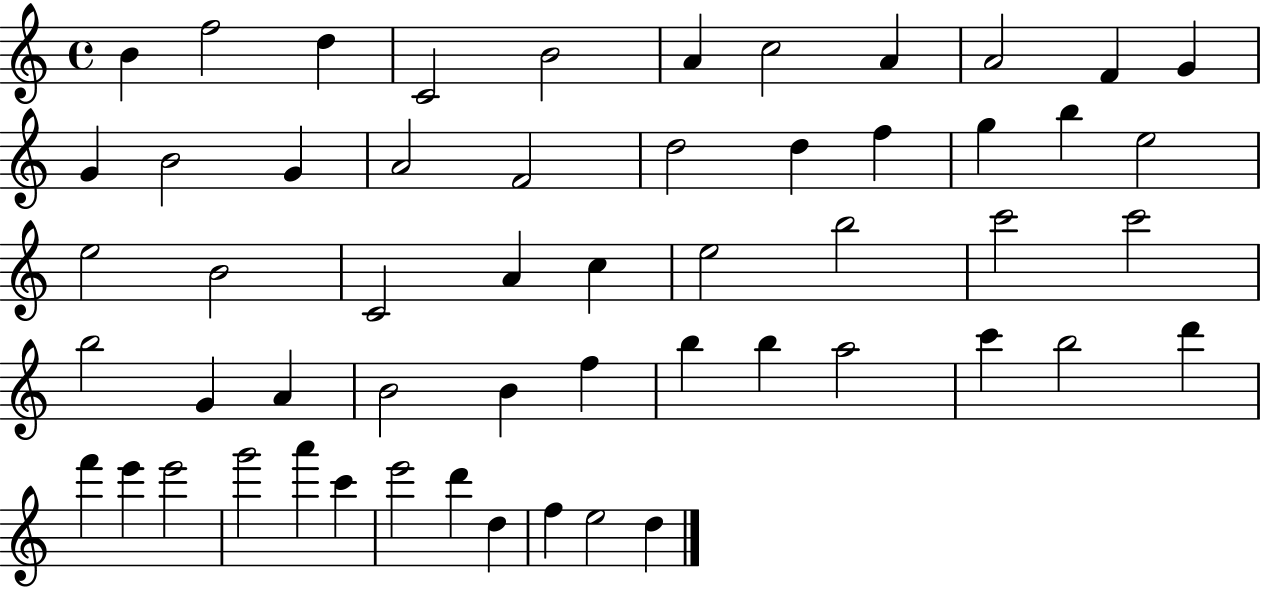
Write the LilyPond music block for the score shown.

{
  \clef treble
  \time 4/4
  \defaultTimeSignature
  \key c \major
  b'4 f''2 d''4 | c'2 b'2 | a'4 c''2 a'4 | a'2 f'4 g'4 | \break g'4 b'2 g'4 | a'2 f'2 | d''2 d''4 f''4 | g''4 b''4 e''2 | \break e''2 b'2 | c'2 a'4 c''4 | e''2 b''2 | c'''2 c'''2 | \break b''2 g'4 a'4 | b'2 b'4 f''4 | b''4 b''4 a''2 | c'''4 b''2 d'''4 | \break f'''4 e'''4 e'''2 | g'''2 a'''4 c'''4 | e'''2 d'''4 d''4 | f''4 e''2 d''4 | \break \bar "|."
}